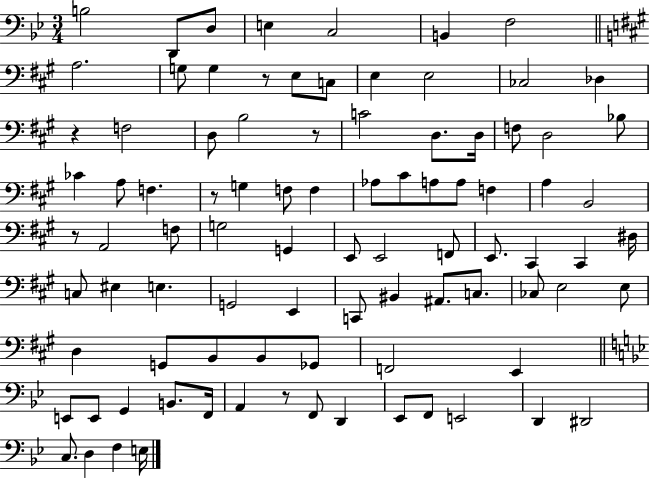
{
  \clef bass
  \numericTimeSignature
  \time 3/4
  \key bes \major
  b2 d,8 d8 | e4 c2 | b,4 f2 | \bar "||" \break \key a \major a2. | g8 g4 r8 e8 c8 | e4 e2 | ces2 des4 | \break r4 f2 | d8 b2 r8 | c'2 d8. d16 | f8 d2 bes8 | \break ces'4 a8 f4. | r8 g4 f8 f4 | aes8 cis'8 a8 a8 f4 | a4 b,2 | \break r8 a,2 f8 | g2 g,4 | e,8 e,2 f,8 | e,8. cis,4 cis,4 dis16 | \break c8 eis4 e4. | g,2 e,4 | c,8 bis,4 ais,8. c8. | ces8 e2 e8 | \break d4 g,8 b,8 b,8 ges,8 | f,2 e,4 | \bar "||" \break \key bes \major e,8 e,8 g,4 b,8. f,16 | a,4 r8 f,8 d,4 | ees,8 f,8 e,2 | d,4 dis,2 | \break c8. d4 f4 e16 | \bar "|."
}